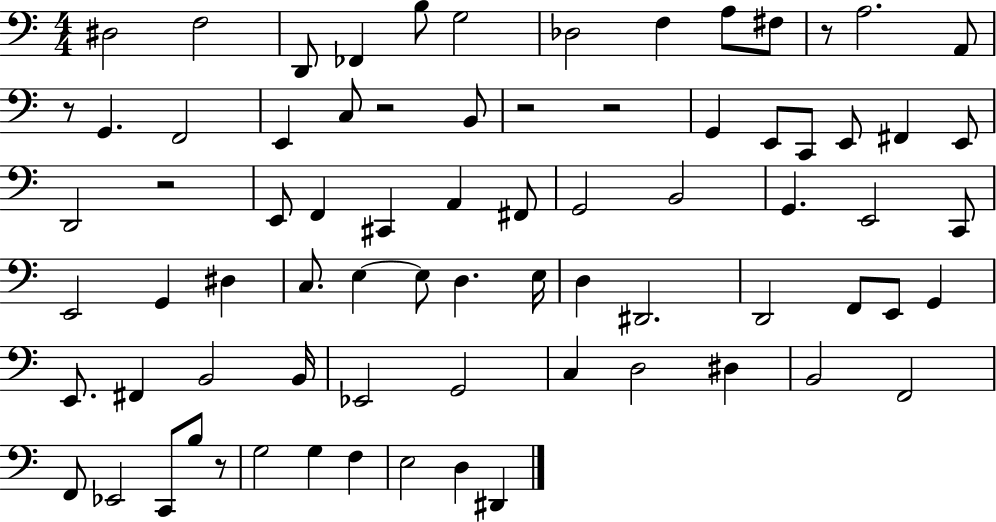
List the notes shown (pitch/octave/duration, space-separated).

D#3/h F3/h D2/e Fb2/q B3/e G3/h Db3/h F3/q A3/e F#3/e R/e A3/h. A2/e R/e G2/q. F2/h E2/q C3/e R/h B2/e R/h R/h G2/q E2/e C2/e E2/e F#2/q E2/e D2/h R/h E2/e F2/q C#2/q A2/q F#2/e G2/h B2/h G2/q. E2/h C2/e E2/h G2/q D#3/q C3/e. E3/q E3/e D3/q. E3/s D3/q D#2/h. D2/h F2/e E2/e G2/q E2/e. F#2/q B2/h B2/s Eb2/h G2/h C3/q D3/h D#3/q B2/h F2/h F2/e Eb2/h C2/e B3/e R/e G3/h G3/q F3/q E3/h D3/q D#2/q